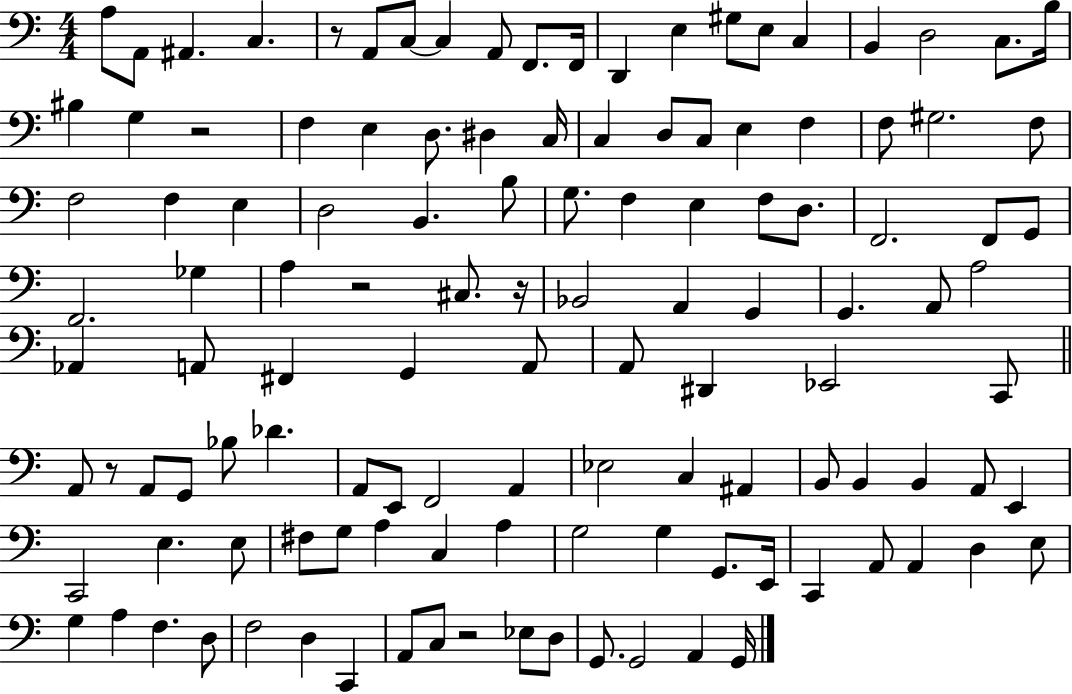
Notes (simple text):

A3/e A2/e A#2/q. C3/q. R/e A2/e C3/e C3/q A2/e F2/e. F2/s D2/q E3/q G#3/e E3/e C3/q B2/q D3/h C3/e. B3/s B#3/q G3/q R/h F3/q E3/q D3/e. D#3/q C3/s C3/q D3/e C3/e E3/q F3/q F3/e G#3/h. F3/e F3/h F3/q E3/q D3/h B2/q. B3/e G3/e. F3/q E3/q F3/e D3/e. F2/h. F2/e G2/e F2/h. Gb3/q A3/q R/h C#3/e. R/s Bb2/h A2/q G2/q G2/q. A2/e A3/h Ab2/q A2/e F#2/q G2/q A2/e A2/e D#2/q Eb2/h C2/e A2/e R/e A2/e G2/e Bb3/e Db4/q. A2/e E2/e F2/h A2/q Eb3/h C3/q A#2/q B2/e B2/q B2/q A2/e E2/q C2/h E3/q. E3/e F#3/e G3/e A3/q C3/q A3/q G3/h G3/q G2/e. E2/s C2/q A2/e A2/q D3/q E3/e G3/q A3/q F3/q. D3/e F3/h D3/q C2/q A2/e C3/e R/h Eb3/e D3/e G2/e. G2/h A2/q G2/s